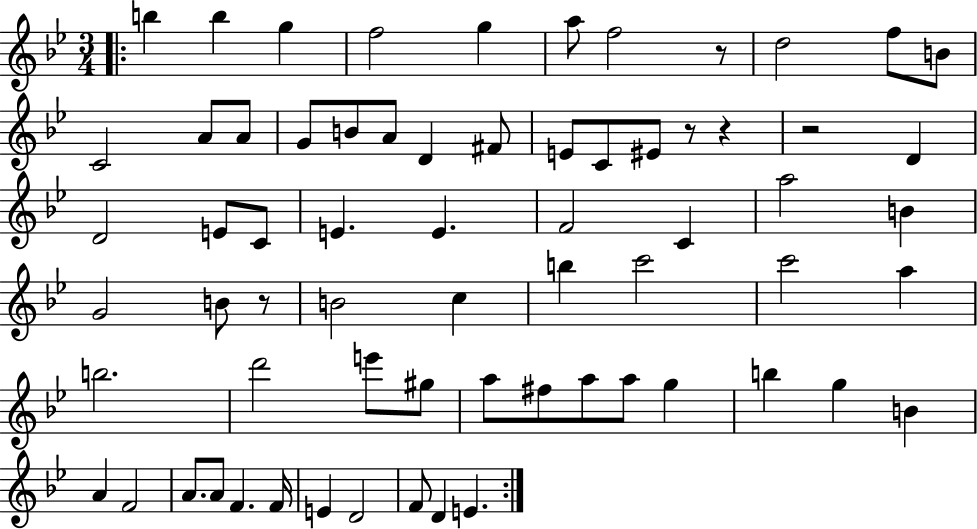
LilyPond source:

{
  \clef treble
  \numericTimeSignature
  \time 3/4
  \key bes \major
  \repeat volta 2 { \bar ".|:" b''4 b''4 g''4 | f''2 g''4 | a''8 f''2 r8 | d''2 f''8 b'8 | \break c'2 a'8 a'8 | g'8 b'8 a'8 d'4 fis'8 | e'8 c'8 eis'8 r8 r4 | r2 d'4 | \break d'2 e'8 c'8 | e'4. e'4. | f'2 c'4 | a''2 b'4 | \break g'2 b'8 r8 | b'2 c''4 | b''4 c'''2 | c'''2 a''4 | \break b''2. | d'''2 e'''8 gis''8 | a''8 fis''8 a''8 a''8 g''4 | b''4 g''4 b'4 | \break a'4 f'2 | a'8. a'8 f'4. f'16 | e'4 d'2 | f'8 d'4 e'4. | \break }
}